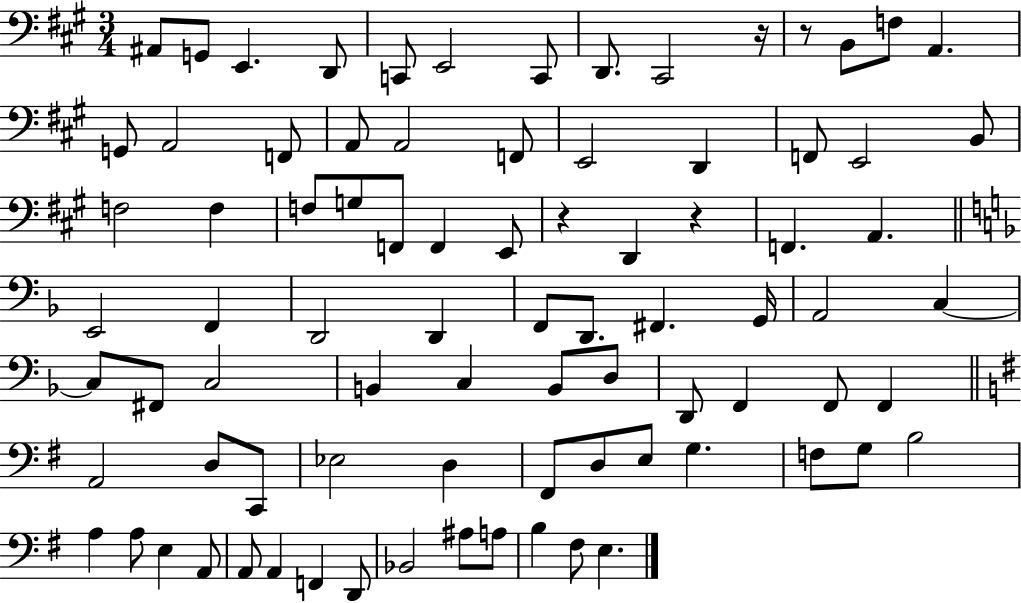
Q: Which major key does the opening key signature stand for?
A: A major